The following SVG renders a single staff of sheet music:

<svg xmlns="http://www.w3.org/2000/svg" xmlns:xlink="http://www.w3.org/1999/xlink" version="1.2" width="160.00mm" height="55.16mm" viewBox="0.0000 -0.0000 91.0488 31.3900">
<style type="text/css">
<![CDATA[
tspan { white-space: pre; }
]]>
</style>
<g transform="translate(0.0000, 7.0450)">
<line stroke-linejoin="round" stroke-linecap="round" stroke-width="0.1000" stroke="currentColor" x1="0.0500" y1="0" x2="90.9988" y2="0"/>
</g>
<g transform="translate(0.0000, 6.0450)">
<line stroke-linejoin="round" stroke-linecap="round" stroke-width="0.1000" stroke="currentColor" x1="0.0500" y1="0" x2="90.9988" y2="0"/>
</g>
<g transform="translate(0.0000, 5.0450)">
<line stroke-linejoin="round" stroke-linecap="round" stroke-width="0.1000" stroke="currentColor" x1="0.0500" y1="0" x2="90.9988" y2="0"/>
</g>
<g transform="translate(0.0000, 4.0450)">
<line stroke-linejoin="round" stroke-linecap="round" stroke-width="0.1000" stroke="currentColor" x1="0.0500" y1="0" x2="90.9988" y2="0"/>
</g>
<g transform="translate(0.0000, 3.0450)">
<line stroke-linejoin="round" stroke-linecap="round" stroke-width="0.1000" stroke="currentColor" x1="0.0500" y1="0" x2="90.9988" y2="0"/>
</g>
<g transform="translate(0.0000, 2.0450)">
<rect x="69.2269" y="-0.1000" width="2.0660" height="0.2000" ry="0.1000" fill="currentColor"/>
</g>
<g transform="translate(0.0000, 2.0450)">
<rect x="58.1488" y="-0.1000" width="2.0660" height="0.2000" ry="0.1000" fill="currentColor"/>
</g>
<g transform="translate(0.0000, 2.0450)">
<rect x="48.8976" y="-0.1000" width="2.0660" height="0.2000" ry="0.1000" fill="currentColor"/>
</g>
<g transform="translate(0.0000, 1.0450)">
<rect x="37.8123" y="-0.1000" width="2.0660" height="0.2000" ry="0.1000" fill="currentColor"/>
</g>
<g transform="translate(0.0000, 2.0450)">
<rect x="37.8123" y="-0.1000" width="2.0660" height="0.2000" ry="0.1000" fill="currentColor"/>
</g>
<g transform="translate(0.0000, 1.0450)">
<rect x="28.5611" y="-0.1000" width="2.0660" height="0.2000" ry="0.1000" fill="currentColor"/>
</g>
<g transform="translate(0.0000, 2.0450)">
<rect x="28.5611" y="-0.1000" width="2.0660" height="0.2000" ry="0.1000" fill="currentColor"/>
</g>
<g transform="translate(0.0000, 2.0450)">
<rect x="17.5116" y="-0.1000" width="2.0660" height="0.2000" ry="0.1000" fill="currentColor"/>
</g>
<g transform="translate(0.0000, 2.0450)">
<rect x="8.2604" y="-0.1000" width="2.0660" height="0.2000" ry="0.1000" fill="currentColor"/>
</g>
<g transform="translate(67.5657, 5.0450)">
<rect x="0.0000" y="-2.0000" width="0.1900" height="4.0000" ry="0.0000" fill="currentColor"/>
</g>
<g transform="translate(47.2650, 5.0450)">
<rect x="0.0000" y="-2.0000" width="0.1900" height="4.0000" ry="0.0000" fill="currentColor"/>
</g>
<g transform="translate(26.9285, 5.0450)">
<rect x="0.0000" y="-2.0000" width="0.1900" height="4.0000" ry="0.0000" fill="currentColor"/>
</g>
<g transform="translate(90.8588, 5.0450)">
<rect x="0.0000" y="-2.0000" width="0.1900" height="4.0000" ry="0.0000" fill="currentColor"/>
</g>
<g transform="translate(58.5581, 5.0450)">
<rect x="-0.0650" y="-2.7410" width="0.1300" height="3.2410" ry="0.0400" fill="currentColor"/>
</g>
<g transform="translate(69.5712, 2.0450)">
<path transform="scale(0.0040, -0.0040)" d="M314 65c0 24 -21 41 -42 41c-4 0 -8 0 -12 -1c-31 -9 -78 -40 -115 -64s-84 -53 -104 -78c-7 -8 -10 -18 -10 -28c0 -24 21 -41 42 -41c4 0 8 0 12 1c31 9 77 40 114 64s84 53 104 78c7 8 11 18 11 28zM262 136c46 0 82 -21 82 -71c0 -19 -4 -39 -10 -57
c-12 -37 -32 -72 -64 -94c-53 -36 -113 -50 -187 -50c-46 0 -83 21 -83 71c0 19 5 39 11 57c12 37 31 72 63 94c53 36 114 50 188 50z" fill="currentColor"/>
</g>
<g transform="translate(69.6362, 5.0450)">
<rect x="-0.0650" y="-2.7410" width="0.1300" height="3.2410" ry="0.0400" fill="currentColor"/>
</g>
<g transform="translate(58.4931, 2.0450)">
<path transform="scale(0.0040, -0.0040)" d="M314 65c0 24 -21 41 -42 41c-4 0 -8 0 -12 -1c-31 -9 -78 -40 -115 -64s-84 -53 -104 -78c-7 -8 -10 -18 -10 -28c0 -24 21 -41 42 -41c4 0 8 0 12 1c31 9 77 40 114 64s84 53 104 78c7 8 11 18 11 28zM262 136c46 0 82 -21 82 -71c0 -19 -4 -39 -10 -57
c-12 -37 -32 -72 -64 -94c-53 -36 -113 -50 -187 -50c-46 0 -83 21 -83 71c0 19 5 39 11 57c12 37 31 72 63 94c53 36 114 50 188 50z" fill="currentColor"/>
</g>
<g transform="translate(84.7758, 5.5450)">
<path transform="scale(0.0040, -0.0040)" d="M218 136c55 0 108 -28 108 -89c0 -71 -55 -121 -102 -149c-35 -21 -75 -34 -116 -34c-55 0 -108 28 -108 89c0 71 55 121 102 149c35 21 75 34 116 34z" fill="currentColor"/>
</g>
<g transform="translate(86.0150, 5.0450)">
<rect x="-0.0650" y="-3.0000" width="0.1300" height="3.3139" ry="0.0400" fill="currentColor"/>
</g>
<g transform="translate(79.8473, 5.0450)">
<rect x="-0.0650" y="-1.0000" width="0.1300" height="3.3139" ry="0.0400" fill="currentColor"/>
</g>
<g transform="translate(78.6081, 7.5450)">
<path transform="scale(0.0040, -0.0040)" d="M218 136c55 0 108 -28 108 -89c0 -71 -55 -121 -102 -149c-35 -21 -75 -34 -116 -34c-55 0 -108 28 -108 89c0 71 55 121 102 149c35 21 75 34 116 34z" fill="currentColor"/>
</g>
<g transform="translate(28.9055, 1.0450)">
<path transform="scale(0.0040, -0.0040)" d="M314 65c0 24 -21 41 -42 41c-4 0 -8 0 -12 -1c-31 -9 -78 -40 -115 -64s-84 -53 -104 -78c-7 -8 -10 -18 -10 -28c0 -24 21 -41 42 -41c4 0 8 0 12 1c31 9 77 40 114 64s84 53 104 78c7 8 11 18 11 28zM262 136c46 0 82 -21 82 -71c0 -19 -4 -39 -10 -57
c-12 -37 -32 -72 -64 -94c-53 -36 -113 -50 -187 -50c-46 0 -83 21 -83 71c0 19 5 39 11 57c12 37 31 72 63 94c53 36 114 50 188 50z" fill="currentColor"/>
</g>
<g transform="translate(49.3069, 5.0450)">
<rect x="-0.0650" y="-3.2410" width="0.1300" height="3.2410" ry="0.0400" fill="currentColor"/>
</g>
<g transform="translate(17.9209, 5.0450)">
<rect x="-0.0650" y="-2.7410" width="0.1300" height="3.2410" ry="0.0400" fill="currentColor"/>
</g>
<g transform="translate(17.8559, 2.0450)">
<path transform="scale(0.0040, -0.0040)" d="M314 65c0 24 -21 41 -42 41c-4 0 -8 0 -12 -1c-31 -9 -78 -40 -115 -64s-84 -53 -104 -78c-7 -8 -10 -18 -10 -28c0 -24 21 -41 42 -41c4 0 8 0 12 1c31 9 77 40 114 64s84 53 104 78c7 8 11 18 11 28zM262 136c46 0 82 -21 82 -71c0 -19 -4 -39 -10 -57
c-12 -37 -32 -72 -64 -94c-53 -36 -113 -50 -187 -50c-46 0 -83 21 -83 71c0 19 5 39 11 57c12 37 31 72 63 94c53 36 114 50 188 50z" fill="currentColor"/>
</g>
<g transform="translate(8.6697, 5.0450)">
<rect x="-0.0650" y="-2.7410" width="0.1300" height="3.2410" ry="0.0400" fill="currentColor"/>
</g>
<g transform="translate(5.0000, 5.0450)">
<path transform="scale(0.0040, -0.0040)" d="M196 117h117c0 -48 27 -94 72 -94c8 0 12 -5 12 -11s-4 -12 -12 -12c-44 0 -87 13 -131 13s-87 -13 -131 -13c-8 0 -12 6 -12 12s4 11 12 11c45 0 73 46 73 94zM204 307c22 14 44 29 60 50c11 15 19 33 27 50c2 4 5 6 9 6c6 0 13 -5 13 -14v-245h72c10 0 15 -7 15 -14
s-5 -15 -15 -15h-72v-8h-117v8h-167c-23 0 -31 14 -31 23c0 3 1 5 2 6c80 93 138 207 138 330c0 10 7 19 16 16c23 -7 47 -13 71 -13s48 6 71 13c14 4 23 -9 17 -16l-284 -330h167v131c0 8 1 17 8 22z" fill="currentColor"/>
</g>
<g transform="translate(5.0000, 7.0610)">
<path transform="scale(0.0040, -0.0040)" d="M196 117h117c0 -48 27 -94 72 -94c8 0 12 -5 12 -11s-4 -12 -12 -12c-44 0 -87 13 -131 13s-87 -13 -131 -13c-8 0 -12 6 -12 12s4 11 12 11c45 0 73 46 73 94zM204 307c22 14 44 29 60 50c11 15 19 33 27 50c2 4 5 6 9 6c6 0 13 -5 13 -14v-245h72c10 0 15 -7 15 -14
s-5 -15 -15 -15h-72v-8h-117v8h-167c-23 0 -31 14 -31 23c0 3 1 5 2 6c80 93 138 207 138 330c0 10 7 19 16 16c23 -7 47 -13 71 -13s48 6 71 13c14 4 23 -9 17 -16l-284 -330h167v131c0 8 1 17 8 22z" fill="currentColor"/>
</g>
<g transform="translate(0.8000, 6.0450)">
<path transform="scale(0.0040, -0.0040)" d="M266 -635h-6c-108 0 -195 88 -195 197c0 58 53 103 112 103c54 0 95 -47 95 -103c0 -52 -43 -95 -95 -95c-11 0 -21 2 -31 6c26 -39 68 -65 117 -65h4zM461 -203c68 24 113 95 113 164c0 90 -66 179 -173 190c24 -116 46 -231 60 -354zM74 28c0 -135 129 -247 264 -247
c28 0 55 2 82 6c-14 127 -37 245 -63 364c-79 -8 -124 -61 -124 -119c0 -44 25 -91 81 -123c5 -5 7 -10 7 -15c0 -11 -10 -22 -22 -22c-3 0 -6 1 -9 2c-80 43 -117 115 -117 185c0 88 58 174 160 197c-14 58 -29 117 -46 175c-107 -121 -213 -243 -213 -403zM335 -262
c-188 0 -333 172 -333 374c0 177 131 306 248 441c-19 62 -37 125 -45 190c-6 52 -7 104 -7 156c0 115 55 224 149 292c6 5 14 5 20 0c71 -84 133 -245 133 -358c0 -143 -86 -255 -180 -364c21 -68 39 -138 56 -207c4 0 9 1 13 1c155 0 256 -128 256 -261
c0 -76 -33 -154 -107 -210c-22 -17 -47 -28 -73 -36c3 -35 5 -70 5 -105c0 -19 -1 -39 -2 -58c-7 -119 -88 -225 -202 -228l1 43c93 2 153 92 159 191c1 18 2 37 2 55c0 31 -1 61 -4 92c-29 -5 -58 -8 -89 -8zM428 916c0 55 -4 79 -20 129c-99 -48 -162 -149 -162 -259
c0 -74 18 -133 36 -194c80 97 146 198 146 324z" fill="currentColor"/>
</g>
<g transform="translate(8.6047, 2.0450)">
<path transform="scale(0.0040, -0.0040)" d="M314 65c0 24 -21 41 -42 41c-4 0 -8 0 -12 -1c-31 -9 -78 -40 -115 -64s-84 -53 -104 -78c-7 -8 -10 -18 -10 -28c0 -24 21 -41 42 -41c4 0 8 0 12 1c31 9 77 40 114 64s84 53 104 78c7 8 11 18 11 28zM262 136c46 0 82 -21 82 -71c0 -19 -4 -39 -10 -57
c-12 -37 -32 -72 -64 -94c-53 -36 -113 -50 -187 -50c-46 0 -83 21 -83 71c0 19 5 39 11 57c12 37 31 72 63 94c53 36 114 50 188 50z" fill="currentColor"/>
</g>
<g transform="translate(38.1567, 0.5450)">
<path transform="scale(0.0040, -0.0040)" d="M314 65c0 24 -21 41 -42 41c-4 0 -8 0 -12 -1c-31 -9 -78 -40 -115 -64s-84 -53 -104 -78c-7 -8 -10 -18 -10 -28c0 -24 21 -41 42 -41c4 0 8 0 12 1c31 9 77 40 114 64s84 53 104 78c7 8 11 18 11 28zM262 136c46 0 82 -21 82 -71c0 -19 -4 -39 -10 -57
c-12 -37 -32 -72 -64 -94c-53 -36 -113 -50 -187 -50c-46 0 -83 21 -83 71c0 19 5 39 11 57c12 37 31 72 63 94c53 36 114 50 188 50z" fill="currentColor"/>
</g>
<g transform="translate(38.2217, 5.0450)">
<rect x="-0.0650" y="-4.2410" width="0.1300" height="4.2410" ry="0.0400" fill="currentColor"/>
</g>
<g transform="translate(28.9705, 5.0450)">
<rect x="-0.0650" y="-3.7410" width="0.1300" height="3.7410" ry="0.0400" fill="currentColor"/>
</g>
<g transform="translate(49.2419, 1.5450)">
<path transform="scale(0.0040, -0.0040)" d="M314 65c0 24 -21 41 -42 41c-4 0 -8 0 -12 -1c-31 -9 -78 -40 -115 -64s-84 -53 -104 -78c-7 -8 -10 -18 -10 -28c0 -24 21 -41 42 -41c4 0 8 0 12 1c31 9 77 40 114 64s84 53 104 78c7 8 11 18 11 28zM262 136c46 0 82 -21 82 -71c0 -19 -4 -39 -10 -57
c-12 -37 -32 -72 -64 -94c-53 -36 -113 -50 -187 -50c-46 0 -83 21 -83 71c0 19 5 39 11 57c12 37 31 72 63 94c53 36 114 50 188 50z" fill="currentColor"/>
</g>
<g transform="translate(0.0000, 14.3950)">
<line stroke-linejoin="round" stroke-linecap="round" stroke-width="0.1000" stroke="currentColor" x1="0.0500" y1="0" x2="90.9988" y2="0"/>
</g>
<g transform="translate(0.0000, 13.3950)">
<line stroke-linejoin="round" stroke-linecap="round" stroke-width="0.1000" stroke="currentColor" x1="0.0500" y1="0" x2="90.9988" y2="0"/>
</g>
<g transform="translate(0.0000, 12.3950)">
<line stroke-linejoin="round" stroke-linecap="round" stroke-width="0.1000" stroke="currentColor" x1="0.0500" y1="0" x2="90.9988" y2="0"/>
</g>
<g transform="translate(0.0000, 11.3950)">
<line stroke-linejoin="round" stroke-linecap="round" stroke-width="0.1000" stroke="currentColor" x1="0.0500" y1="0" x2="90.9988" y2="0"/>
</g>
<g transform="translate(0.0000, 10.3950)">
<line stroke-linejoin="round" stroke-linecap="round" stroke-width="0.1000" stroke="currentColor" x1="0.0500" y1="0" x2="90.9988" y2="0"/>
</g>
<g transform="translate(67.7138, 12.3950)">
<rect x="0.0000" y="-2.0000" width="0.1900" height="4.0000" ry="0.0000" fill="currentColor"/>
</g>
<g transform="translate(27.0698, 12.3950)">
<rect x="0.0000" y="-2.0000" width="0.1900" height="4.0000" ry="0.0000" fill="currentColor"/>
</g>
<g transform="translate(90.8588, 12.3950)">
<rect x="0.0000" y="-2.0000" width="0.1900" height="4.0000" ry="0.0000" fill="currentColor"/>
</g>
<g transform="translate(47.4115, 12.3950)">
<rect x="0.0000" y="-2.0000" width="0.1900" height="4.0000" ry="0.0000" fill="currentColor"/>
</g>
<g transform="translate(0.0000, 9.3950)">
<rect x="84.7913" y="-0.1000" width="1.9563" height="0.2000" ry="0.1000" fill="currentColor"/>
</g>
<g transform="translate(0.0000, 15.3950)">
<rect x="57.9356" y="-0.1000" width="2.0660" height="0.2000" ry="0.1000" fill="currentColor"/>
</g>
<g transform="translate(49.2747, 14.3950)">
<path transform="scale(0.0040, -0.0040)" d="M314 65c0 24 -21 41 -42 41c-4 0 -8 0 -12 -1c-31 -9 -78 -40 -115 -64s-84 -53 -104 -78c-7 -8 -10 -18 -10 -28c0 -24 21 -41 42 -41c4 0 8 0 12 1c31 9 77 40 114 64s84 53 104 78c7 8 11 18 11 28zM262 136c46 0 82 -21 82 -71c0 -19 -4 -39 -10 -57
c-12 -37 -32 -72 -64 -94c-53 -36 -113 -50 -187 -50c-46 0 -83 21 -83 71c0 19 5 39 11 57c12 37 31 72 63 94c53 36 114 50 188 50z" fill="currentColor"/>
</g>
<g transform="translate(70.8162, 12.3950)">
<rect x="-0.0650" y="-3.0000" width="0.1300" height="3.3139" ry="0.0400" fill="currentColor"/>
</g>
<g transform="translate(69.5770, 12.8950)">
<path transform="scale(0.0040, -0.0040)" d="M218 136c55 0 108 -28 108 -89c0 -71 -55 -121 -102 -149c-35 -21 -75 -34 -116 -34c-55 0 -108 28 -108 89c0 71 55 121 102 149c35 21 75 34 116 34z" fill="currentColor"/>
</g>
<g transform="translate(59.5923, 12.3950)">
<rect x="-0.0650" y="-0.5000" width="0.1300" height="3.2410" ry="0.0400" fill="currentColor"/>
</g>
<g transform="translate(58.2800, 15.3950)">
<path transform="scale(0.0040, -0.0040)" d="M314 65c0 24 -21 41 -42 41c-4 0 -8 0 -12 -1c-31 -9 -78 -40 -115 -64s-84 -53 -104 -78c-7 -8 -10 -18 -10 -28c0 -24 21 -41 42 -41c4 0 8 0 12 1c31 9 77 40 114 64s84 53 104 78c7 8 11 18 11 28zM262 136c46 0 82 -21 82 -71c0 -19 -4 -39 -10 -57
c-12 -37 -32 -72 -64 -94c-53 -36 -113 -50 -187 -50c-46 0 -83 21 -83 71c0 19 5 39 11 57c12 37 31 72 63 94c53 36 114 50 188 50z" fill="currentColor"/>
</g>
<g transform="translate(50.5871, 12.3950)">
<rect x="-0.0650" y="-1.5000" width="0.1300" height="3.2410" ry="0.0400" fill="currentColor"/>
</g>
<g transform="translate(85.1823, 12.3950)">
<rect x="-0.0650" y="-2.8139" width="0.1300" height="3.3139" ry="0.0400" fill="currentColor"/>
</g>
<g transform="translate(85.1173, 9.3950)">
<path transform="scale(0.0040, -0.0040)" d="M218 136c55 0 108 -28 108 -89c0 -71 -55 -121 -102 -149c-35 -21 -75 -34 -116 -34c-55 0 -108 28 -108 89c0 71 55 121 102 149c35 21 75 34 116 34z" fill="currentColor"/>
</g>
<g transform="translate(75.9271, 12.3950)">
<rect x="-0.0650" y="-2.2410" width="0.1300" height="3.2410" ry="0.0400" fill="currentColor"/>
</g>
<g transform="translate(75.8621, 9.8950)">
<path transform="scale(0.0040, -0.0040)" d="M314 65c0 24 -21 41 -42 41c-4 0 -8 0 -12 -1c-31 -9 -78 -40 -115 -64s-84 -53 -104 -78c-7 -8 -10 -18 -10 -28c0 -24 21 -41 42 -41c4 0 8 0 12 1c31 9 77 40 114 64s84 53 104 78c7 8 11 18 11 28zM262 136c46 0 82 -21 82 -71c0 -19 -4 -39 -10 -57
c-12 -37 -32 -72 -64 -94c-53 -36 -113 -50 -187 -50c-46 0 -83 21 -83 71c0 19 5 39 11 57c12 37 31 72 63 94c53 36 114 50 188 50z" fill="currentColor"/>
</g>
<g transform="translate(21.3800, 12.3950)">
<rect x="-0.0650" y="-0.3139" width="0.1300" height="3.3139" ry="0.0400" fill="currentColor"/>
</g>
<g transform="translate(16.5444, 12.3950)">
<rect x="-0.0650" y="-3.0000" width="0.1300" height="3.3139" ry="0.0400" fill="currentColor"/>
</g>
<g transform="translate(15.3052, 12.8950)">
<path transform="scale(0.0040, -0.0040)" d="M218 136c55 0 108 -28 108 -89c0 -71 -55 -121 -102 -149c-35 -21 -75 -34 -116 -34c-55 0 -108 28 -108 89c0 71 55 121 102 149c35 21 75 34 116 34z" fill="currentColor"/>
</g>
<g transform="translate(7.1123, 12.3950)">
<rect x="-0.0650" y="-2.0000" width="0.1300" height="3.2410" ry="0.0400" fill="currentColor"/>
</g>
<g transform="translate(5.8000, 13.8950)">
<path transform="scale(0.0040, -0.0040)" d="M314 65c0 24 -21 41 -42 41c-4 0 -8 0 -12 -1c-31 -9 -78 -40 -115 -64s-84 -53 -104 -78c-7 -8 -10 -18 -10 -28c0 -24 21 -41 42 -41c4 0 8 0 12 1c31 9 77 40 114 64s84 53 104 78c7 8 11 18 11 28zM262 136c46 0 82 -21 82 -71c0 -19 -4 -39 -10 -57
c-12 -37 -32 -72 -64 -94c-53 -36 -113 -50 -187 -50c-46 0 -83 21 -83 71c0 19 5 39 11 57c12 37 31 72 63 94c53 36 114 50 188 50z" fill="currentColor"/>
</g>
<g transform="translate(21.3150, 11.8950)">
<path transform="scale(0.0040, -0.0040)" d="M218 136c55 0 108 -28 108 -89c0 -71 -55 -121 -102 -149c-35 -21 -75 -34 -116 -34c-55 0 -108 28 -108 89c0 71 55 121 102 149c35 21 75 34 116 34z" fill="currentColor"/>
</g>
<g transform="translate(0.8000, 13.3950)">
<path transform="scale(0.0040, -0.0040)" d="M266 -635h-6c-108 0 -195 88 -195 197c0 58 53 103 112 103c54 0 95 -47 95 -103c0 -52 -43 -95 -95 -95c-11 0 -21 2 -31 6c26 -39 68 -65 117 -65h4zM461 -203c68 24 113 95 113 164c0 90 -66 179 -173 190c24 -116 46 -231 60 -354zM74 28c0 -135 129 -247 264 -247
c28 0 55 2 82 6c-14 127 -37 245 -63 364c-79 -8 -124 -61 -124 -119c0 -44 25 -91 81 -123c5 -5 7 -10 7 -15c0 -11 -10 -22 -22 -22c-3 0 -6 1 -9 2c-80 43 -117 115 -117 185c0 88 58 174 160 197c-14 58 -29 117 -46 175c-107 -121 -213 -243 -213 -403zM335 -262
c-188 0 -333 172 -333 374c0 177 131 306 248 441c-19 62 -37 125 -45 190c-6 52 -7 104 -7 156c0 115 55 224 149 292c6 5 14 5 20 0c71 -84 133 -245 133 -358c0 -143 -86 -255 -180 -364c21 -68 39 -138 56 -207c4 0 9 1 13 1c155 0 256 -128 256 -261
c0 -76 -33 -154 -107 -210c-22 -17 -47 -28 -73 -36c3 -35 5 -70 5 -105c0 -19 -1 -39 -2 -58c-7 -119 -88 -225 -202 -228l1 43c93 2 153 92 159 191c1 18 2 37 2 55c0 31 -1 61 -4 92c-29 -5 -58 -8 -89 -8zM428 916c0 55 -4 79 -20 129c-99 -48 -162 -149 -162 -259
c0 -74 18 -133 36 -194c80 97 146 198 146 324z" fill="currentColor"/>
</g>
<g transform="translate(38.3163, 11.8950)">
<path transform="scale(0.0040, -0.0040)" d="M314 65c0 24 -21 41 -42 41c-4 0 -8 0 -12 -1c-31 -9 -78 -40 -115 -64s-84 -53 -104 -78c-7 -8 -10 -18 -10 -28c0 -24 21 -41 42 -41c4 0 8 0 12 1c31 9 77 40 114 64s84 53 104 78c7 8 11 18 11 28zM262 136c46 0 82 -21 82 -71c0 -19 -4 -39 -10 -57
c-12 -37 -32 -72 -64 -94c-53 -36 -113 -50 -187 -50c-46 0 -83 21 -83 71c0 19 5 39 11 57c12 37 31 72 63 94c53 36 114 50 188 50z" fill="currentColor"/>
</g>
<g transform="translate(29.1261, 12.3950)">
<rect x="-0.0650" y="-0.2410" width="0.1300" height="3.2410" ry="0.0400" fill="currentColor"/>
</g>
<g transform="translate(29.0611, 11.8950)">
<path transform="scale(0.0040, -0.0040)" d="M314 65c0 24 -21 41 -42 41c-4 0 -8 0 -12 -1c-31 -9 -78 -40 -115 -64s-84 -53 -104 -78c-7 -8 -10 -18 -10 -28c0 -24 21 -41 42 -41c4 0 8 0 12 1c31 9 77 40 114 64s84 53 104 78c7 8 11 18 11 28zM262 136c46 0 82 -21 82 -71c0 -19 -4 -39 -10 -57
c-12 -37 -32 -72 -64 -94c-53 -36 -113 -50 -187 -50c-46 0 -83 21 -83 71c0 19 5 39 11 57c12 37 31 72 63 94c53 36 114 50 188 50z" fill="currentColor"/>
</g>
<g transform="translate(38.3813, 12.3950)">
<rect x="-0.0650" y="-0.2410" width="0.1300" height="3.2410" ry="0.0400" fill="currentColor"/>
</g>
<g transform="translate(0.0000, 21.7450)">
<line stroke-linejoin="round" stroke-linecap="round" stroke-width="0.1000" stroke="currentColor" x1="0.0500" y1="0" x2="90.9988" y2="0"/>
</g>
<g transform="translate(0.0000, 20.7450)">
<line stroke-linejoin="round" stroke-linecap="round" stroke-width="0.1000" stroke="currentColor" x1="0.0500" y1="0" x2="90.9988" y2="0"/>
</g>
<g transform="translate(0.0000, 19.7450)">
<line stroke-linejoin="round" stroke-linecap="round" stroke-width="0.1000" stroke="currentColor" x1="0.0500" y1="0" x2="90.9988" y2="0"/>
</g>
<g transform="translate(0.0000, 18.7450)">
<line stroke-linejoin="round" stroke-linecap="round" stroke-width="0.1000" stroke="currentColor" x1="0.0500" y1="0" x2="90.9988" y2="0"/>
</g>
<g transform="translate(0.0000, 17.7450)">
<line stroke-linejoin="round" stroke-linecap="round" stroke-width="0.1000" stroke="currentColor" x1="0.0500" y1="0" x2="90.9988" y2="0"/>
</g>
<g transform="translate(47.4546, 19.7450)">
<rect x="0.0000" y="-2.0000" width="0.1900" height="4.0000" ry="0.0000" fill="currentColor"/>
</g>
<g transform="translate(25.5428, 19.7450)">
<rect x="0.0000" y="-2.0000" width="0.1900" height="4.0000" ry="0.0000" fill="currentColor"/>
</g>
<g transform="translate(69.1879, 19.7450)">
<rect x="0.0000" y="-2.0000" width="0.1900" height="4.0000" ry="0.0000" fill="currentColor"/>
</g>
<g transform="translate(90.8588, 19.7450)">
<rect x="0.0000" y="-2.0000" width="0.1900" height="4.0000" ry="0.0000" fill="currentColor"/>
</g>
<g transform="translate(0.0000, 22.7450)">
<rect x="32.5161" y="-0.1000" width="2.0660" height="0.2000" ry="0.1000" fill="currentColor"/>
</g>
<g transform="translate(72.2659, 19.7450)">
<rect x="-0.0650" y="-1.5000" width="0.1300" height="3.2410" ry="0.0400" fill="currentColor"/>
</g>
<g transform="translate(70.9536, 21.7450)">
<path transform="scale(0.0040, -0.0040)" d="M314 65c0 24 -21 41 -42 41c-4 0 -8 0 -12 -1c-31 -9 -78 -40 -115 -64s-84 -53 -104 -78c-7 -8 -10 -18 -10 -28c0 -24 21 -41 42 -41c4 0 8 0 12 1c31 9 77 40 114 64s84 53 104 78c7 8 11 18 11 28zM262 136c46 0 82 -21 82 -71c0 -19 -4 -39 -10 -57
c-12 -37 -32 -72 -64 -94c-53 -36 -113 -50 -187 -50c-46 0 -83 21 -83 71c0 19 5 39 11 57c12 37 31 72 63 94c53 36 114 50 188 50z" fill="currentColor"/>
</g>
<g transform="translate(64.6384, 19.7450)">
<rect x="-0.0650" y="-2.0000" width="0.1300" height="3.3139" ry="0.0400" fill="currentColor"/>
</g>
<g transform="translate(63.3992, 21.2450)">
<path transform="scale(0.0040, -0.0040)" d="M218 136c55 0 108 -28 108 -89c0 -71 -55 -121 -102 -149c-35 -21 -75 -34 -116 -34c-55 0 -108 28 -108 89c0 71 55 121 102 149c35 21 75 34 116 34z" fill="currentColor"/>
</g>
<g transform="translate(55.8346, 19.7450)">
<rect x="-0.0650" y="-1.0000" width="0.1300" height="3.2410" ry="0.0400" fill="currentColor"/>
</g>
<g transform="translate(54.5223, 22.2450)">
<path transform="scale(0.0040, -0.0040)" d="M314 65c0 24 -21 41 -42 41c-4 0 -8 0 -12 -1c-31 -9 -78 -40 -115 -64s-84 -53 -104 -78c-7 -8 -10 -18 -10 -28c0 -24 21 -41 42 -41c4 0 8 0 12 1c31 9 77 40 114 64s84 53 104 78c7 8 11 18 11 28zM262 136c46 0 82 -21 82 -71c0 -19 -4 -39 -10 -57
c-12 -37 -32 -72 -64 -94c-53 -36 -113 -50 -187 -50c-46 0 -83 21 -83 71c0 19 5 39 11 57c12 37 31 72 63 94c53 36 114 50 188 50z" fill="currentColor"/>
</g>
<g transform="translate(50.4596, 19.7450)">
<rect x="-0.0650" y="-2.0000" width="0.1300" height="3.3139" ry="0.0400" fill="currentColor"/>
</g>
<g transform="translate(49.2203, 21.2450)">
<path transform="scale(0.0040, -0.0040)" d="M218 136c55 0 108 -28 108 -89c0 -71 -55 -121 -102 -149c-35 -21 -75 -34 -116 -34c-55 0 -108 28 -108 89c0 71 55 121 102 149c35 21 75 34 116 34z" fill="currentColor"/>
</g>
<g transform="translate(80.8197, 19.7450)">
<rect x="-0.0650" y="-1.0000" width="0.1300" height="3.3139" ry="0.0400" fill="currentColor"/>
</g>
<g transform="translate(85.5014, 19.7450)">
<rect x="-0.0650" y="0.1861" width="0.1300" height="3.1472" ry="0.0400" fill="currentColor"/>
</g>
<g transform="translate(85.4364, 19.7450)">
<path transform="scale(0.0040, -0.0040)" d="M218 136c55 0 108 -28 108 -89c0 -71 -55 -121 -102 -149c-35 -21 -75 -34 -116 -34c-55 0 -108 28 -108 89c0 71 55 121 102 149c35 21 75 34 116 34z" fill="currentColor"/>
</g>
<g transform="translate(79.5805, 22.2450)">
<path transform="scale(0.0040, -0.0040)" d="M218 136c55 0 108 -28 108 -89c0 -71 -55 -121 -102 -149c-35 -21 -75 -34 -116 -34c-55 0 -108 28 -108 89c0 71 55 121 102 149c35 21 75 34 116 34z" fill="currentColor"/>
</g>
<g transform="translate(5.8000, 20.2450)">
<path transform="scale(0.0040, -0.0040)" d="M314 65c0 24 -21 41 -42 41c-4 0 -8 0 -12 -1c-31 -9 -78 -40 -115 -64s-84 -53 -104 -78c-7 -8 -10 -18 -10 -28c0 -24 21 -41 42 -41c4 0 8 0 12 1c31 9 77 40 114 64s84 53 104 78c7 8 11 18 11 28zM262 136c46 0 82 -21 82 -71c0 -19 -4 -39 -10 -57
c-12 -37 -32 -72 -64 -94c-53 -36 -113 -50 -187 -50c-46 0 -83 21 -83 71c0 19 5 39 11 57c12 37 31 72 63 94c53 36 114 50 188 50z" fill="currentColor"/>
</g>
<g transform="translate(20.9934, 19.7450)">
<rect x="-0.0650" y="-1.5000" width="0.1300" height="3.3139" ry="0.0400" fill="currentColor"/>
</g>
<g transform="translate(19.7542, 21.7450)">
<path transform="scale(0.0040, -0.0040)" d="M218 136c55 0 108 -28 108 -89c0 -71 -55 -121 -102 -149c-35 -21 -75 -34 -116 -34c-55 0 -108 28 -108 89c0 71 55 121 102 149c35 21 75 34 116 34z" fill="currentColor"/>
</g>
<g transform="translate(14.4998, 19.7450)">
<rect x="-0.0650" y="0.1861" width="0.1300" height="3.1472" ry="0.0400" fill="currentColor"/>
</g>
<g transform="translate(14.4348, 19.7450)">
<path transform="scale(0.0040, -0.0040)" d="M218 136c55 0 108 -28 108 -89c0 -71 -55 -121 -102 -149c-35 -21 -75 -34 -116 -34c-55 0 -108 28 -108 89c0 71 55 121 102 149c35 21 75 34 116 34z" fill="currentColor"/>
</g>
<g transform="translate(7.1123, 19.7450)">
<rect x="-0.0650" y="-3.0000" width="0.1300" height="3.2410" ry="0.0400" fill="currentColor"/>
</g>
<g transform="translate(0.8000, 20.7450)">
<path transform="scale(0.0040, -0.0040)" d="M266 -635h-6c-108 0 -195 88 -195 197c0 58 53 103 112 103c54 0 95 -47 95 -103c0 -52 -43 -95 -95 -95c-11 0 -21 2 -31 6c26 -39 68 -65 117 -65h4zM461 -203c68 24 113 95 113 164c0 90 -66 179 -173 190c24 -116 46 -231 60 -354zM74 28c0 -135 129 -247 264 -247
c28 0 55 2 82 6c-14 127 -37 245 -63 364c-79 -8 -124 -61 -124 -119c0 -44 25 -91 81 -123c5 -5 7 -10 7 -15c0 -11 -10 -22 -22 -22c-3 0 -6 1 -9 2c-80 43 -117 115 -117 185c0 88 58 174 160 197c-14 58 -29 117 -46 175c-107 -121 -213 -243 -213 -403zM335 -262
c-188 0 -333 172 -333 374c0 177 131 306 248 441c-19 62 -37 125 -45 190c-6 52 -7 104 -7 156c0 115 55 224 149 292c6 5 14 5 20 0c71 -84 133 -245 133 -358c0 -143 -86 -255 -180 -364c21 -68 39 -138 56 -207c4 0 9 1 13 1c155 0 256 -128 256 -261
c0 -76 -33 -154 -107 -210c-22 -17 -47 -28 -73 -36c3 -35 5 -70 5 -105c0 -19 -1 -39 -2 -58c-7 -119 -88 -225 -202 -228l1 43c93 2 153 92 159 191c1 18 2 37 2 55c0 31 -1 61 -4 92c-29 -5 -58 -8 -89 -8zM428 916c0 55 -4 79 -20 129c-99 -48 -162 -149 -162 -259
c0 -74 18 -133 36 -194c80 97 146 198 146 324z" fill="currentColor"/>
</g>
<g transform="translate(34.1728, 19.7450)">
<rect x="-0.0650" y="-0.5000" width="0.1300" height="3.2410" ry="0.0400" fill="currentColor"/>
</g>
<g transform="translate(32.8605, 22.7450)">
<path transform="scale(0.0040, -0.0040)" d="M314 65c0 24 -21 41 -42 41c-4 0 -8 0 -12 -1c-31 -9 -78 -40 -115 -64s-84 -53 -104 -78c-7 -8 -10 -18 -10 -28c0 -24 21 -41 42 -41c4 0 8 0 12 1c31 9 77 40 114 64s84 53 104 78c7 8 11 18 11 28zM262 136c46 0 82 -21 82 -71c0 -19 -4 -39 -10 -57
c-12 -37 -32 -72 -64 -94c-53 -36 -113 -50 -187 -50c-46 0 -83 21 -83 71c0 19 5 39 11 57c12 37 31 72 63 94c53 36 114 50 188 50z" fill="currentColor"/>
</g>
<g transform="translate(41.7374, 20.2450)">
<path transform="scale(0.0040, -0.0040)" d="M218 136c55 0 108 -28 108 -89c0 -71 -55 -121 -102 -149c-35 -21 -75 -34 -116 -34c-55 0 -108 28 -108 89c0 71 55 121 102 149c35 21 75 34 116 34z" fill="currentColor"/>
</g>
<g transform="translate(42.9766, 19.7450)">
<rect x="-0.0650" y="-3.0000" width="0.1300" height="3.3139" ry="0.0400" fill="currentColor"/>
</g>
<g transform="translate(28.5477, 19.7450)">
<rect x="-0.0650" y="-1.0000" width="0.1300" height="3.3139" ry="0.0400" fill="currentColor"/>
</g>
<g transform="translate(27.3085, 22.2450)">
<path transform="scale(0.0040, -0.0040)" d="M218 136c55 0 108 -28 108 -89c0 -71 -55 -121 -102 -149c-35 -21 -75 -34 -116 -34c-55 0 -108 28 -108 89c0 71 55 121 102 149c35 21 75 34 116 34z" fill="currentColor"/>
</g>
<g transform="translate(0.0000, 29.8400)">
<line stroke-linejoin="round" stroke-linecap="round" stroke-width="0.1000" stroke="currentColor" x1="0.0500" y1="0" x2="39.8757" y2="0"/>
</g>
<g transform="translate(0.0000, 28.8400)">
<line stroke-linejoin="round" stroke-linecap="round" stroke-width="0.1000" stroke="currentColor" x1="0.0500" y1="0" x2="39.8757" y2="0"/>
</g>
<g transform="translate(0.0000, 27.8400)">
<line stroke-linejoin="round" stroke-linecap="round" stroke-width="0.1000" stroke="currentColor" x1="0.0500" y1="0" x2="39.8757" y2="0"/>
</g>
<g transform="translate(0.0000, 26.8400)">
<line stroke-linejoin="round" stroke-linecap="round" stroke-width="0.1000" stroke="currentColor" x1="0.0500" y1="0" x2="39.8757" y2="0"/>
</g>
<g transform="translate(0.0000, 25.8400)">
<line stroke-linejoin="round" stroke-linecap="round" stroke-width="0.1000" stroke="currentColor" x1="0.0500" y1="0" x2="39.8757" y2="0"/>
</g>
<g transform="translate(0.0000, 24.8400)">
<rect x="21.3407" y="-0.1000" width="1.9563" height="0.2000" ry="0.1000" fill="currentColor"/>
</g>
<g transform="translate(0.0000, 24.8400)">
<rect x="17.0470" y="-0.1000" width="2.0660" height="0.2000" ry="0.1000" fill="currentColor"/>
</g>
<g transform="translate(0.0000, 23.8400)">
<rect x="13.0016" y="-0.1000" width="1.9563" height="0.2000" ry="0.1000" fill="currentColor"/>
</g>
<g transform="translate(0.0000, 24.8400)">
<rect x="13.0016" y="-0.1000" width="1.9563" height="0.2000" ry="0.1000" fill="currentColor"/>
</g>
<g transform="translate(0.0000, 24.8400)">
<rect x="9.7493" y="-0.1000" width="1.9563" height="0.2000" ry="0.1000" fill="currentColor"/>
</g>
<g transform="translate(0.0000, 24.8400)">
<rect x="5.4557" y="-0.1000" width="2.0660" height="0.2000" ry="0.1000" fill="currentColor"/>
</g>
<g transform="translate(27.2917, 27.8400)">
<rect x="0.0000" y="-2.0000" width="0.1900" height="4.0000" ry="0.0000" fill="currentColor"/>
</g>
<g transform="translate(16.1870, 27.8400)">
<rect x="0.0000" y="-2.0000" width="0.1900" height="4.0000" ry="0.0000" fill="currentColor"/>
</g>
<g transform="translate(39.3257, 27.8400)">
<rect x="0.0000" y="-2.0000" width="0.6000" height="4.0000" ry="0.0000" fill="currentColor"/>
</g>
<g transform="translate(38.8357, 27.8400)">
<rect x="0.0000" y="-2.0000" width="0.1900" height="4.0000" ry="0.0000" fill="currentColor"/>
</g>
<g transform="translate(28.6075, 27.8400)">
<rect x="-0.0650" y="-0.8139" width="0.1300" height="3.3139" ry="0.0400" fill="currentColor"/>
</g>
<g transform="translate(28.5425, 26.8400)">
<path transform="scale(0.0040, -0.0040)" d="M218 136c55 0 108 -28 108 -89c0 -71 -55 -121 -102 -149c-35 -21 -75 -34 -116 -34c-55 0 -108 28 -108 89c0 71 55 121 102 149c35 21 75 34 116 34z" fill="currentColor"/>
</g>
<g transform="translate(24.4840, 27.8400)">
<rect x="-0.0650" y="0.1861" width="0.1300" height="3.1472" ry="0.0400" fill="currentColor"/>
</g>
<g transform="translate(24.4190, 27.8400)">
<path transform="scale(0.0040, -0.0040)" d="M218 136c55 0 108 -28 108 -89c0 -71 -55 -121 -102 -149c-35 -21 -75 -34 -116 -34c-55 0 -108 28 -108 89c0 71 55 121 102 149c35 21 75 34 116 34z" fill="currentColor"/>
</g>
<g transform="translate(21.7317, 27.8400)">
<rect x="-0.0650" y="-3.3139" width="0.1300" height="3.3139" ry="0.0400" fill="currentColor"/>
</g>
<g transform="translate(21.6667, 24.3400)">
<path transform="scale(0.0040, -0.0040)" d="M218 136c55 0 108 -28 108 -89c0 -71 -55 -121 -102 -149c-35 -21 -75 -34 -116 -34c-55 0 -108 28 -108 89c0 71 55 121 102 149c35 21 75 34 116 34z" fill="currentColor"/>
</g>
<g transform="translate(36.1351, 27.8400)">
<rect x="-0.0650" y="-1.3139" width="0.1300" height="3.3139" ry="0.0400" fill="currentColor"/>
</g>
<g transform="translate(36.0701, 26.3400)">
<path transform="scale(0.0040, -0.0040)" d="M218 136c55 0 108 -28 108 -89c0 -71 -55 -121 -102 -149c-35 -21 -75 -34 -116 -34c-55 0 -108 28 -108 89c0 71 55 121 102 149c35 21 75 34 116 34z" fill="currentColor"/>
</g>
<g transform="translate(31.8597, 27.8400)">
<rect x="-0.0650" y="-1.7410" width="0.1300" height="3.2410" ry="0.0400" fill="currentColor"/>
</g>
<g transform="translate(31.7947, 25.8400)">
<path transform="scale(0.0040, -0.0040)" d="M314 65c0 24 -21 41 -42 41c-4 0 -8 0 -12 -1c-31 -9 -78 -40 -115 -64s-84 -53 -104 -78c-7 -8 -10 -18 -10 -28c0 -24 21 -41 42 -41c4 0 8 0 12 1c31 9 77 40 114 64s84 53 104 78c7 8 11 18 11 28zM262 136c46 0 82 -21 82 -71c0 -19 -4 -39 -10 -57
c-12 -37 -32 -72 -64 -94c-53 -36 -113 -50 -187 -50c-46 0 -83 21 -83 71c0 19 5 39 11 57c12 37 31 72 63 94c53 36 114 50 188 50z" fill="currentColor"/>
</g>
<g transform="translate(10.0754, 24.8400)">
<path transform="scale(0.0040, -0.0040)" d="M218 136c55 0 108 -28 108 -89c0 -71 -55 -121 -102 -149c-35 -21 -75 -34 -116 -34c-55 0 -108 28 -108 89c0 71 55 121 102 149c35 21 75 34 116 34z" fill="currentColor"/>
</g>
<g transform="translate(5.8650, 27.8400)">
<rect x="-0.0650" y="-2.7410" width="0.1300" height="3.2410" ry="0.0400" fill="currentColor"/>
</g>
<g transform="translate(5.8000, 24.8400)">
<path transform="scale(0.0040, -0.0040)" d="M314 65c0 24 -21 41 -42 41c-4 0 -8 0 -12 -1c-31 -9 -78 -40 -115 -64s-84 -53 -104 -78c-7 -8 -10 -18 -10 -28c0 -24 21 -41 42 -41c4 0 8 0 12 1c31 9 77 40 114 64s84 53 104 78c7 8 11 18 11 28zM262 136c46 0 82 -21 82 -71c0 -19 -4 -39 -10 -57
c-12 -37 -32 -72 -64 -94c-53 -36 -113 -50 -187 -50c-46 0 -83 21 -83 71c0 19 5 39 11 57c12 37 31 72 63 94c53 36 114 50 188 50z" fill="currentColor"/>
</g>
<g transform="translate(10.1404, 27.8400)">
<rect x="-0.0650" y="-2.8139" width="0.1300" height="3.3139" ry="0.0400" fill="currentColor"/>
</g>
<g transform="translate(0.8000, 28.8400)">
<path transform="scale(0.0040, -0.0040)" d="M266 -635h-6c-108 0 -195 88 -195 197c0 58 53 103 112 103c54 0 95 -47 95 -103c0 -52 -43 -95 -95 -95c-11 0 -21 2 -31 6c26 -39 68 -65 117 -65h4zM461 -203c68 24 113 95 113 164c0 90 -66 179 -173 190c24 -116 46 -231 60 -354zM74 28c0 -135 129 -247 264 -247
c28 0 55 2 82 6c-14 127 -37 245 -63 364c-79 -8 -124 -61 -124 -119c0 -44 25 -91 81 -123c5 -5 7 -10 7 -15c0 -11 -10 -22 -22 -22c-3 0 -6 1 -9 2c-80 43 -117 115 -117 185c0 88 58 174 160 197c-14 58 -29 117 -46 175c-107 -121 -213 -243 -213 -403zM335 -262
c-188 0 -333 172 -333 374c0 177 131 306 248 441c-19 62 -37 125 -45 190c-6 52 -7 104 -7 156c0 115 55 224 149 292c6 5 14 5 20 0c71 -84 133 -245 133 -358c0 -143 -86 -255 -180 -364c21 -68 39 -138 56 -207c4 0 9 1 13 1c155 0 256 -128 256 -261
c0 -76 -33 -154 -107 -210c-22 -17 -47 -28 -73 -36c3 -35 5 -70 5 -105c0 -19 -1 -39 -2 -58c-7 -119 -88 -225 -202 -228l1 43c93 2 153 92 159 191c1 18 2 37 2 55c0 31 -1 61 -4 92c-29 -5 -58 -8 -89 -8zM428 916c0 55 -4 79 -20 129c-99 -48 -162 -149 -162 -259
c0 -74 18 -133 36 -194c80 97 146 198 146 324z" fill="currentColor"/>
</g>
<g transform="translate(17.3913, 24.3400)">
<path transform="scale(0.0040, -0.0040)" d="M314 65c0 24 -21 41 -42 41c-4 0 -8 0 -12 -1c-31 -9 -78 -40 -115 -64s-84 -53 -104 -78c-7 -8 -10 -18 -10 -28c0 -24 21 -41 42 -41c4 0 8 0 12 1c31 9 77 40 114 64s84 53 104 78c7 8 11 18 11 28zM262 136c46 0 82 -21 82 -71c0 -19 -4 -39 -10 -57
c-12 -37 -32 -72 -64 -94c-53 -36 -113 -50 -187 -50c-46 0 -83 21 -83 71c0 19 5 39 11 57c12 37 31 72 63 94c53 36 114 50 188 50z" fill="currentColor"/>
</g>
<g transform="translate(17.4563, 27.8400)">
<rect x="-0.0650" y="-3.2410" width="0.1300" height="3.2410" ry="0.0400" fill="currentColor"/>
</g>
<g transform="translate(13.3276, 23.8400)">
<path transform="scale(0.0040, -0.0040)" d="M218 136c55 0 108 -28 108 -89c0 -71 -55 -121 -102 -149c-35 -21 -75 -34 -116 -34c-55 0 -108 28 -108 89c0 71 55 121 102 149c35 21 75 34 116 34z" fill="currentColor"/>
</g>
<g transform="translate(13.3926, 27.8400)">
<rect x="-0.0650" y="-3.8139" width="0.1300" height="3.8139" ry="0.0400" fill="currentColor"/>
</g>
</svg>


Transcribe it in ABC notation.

X:1
T:
M:4/4
L:1/8
K:C
a4 a4 | c'4 d'4 | b4 a4 | a4 D2 A2 |
F4 A2 c2 | c4 c4 | E4 C4 | A2 g4 a2 |
A4 B2 E2 | D2 C4 A2 | F2 D4 F2 | E4 D2 B2 |
a4 a2 c'2 | b4 b2 B2 | d2 f4 e2 |]